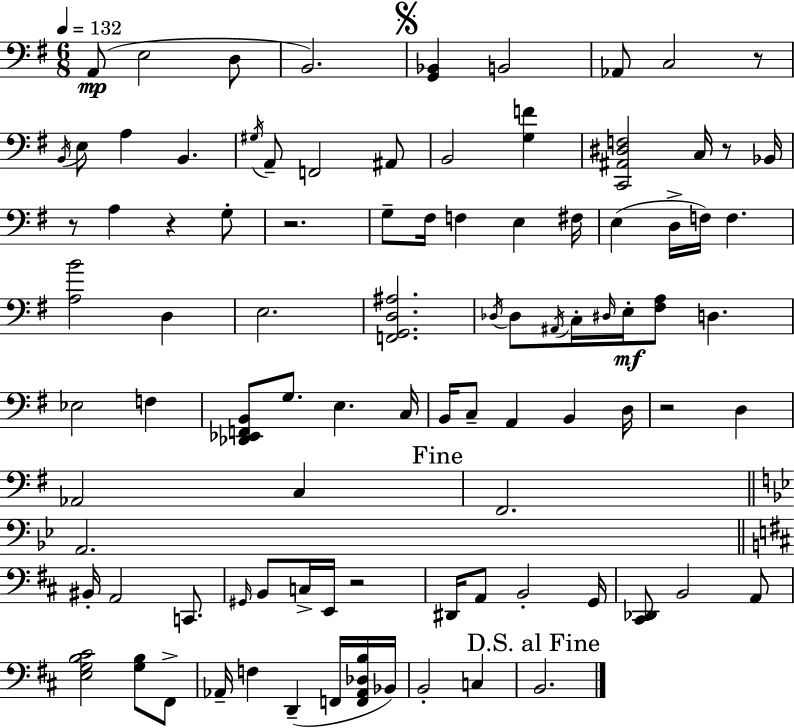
X:1
T:
M:6/8
L:1/8
Q:1/4=132
K:Em clef=bass
(!mp!A,, E,4 D, | B,,6) !segno!| [G,,_B,,]2 =B,,4 | _A,, C,4 z |
{/B,,/2} E, A,2 B,,3 | {/^G,/2} !tenuto!A,, =F,,4 ^A,, | B,,4 [G,=F]2 | [C,,^A,,^D,=F,]4 C,/2 z _B,,/2 |
z A,2 z2 .G, | z6 | !tenuto!G, F,/2 =F,2 E,2 ^F,/2 | (E,2 !accent!D,/2 =F,/2) =F,3 |
[A,B]4 D,2 | E,6 | [=F,,G,,D,^A,]6 | {/_D,/2} _D, {/^A,,/2} .C,/2 {^D,/2} !mf!.E,/2 [F,=A,] =D,3 |
_E,4 =F,2 | [_D,,_E,,=F,,B,,] G,3/2 =E,3 C,/2 | B,,/2 !tenuto!C, A,,2 B,,2 D,/2 | z4 D,2 |
_A,,4 C,2 "^Fine"| F,,6 ||
K:Gm clef=bass
A,,6 ||
K:D clef=bass
.^B,,/2 A,,4 =C,,3/2 | {^G,,/2} B,, !accent!=C,/2 E,,/2 z4 | ^D,,/2 A,, .B,,4 G,,/2 | [C,,_D,,] B,,4 A,, |
[E,G,B,C]4 [G,B,] !accent!F,, | !tenuto!_A,,/2 =F,2 (!tenuto!D,,2 =F,,/2 [=F,,_A,,_D,B,]/2 _B,,/2) | .B,,4 =C,2 | B,,6 "^D.S. al Fine"|]